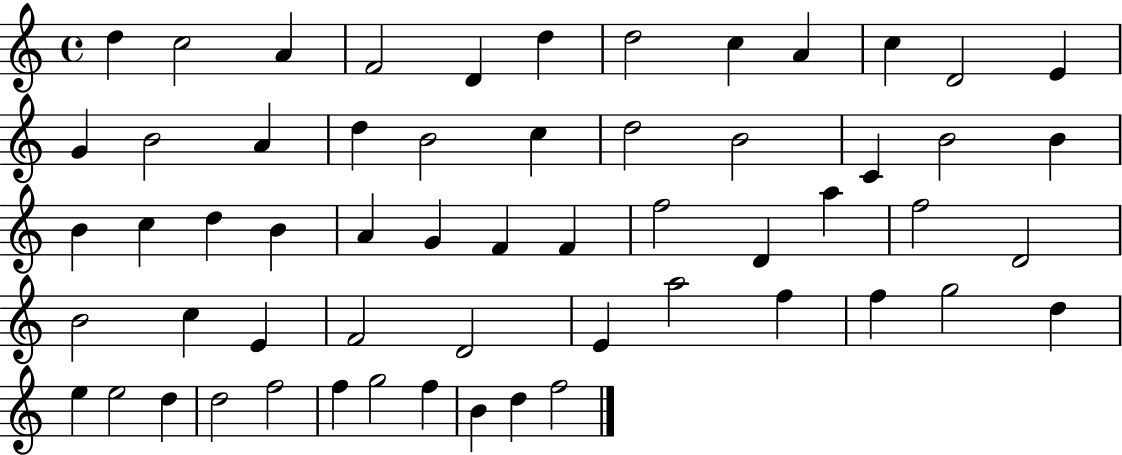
D5/q C5/h A4/q F4/h D4/q D5/q D5/h C5/q A4/q C5/q D4/h E4/q G4/q B4/h A4/q D5/q B4/h C5/q D5/h B4/h C4/q B4/h B4/q B4/q C5/q D5/q B4/q A4/q G4/q F4/q F4/q F5/h D4/q A5/q F5/h D4/h B4/h C5/q E4/q F4/h D4/h E4/q A5/h F5/q F5/q G5/h D5/q E5/q E5/h D5/q D5/h F5/h F5/q G5/h F5/q B4/q D5/q F5/h